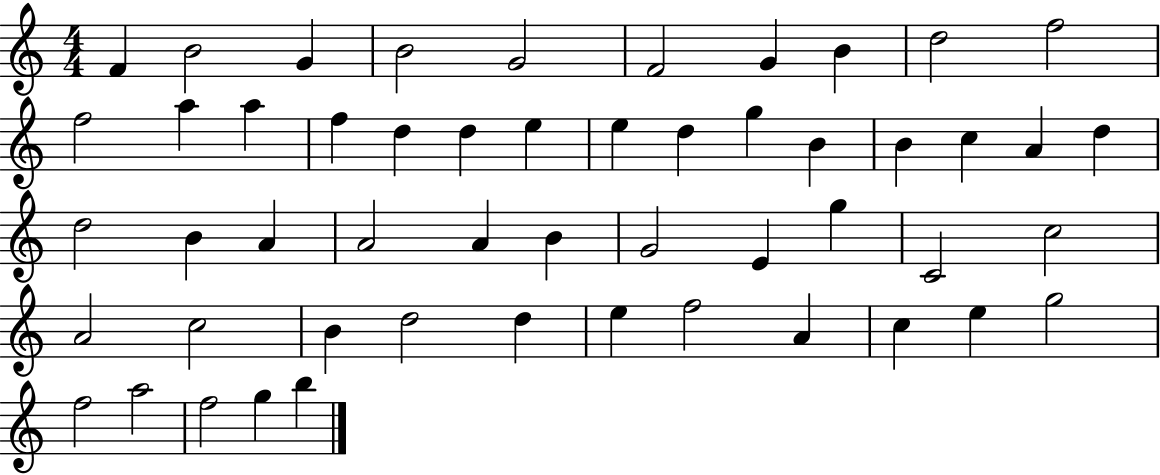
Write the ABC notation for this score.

X:1
T:
M:4/4
L:1/8
K:C
F2 B4 G2 | B4 G4 | F4 G2 B2 | d4 f4 |
f4 a2 a2 | f2 d2 d2 e2 | e2 d2 g2 B2 | B2 c2 A2 d2 |
d4 B2 A2 | A4 A2 B2 | G4 E2 g2 | C4 c4 |
A4 c4 | B2 d4 d2 | e2 f4 A2 | c2 e2 g4 |
f4 a4 | f4 g2 b2 |]